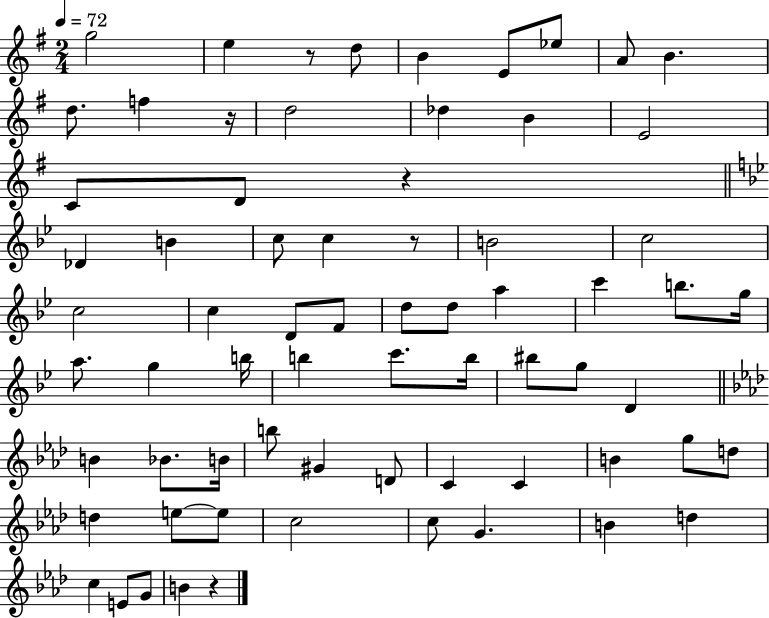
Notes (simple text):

G5/h E5/q R/e D5/e B4/q E4/e Eb5/e A4/e B4/q. D5/e. F5/q R/s D5/h Db5/q B4/q E4/h C4/e D4/e R/q Db4/q B4/q C5/e C5/q R/e B4/h C5/h C5/h C5/q D4/e F4/e D5/e D5/e A5/q C6/q B5/e. G5/s A5/e. G5/q B5/s B5/q C6/e. B5/s B#5/e G5/e D4/q B4/q Bb4/e. B4/s B5/e G#4/q D4/e C4/q C4/q B4/q G5/e D5/e D5/q E5/e E5/e C5/h C5/e G4/q. B4/q D5/q C5/q E4/e G4/e B4/q R/q